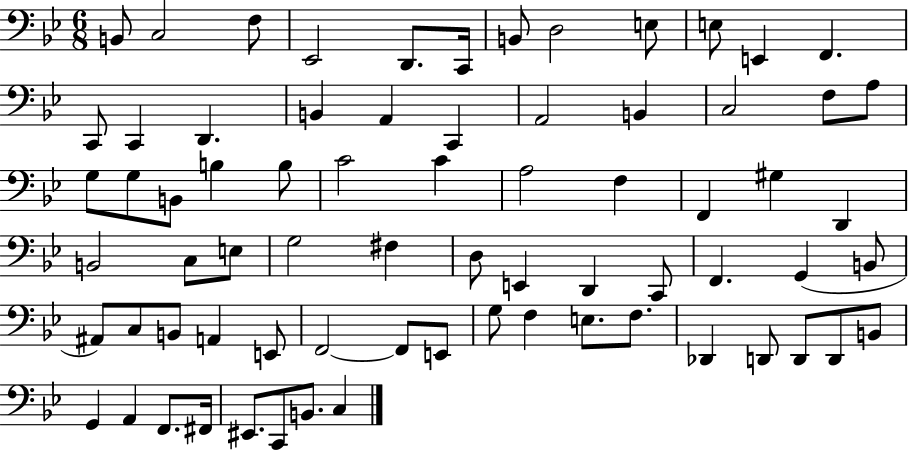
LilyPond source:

{
  \clef bass
  \numericTimeSignature
  \time 6/8
  \key bes \major
  b,8 c2 f8 | ees,2 d,8. c,16 | b,8 d2 e8 | e8 e,4 f,4. | \break c,8 c,4 d,4. | b,4 a,4 c,4 | a,2 b,4 | c2 f8 a8 | \break g8 g8 b,8 b4 b8 | c'2 c'4 | a2 f4 | f,4 gis4 d,4 | \break b,2 c8 e8 | g2 fis4 | d8 e,4 d,4 c,8 | f,4. g,4( b,8 | \break ais,8) c8 b,8 a,4 e,8 | f,2~ f,8 e,8 | g8 f4 e8. f8. | des,4 d,8 d,8 d,8 b,8 | \break g,4 a,4 f,8. fis,16 | eis,8. c,8 b,8. c4 | \bar "|."
}